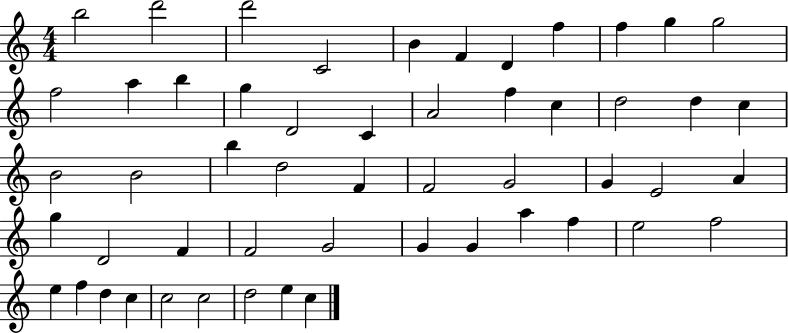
B5/h D6/h D6/h C4/h B4/q F4/q D4/q F5/q F5/q G5/q G5/h F5/h A5/q B5/q G5/q D4/h C4/q A4/h F5/q C5/q D5/h D5/q C5/q B4/h B4/h B5/q D5/h F4/q F4/h G4/h G4/q E4/h A4/q G5/q D4/h F4/q F4/h G4/h G4/q G4/q A5/q F5/q E5/h F5/h E5/q F5/q D5/q C5/q C5/h C5/h D5/h E5/q C5/q